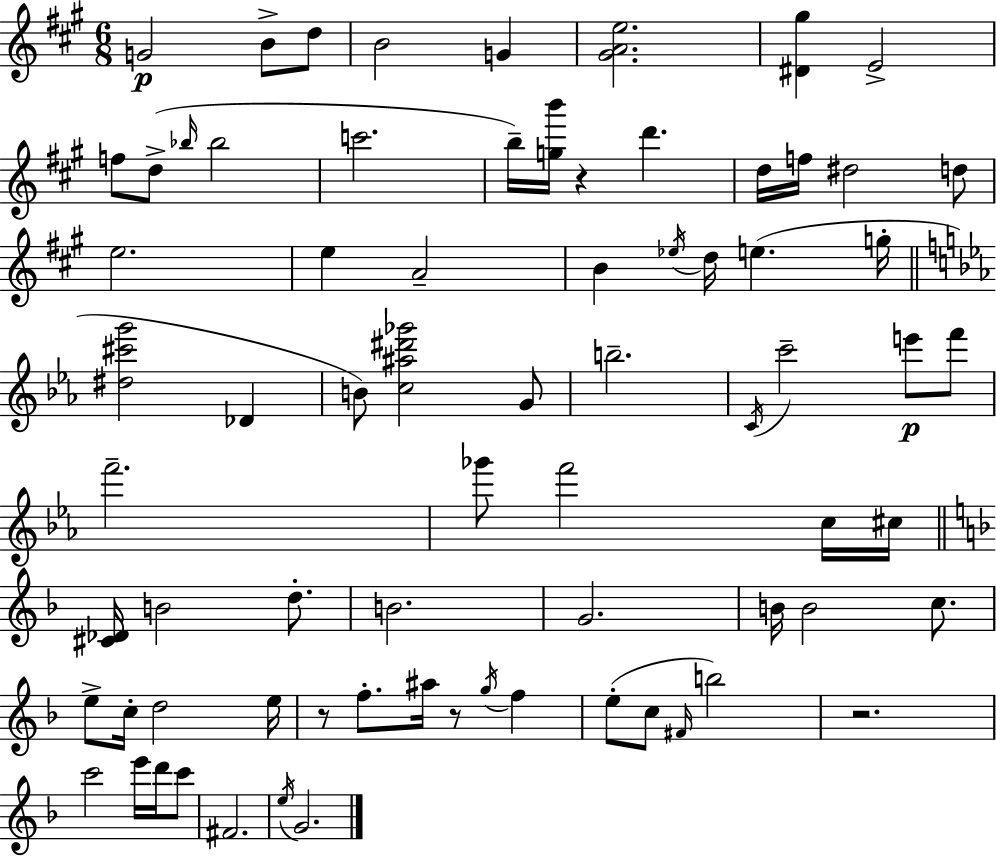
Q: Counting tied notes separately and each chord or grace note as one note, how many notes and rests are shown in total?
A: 74